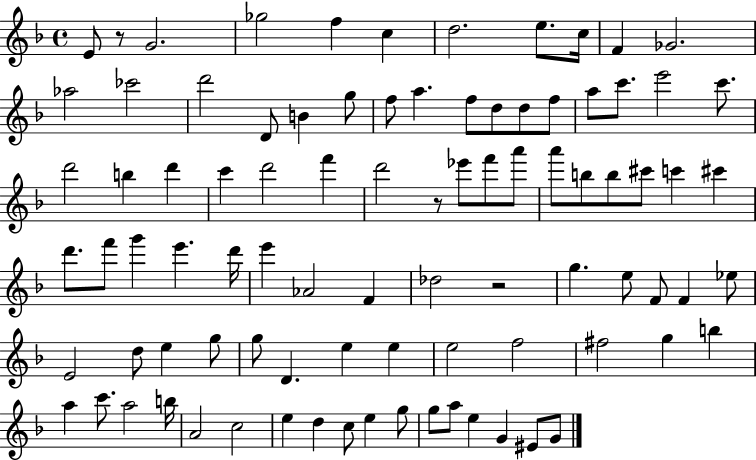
{
  \clef treble
  \time 4/4
  \defaultTimeSignature
  \key f \major
  e'8 r8 g'2. | ges''2 f''4 c''4 | d''2. e''8. c''16 | f'4 ges'2. | \break aes''2 ces'''2 | d'''2 d'8 b'4 g''8 | f''8 a''4. f''8 d''8 d''8 f''8 | a''8 c'''8. e'''2 c'''8. | \break d'''2 b''4 d'''4 | c'''4 d'''2 f'''4 | d'''2 r8 ees'''8 f'''8 a'''8 | a'''8 b''8 b''8 cis'''8 c'''4 cis'''4 | \break d'''8. f'''8 g'''4 e'''4. d'''16 | e'''4 aes'2 f'4 | des''2 r2 | g''4. e''8 f'8 f'4 ees''8 | \break e'2 d''8 e''4 g''8 | g''8 d'4. e''4 e''4 | e''2 f''2 | fis''2 g''4 b''4 | \break a''4 c'''8. a''2 b''16 | a'2 c''2 | e''4 d''4 c''8 e''4 g''8 | g''8 a''8 e''4 g'4 eis'8 g'8 | \break \bar "|."
}